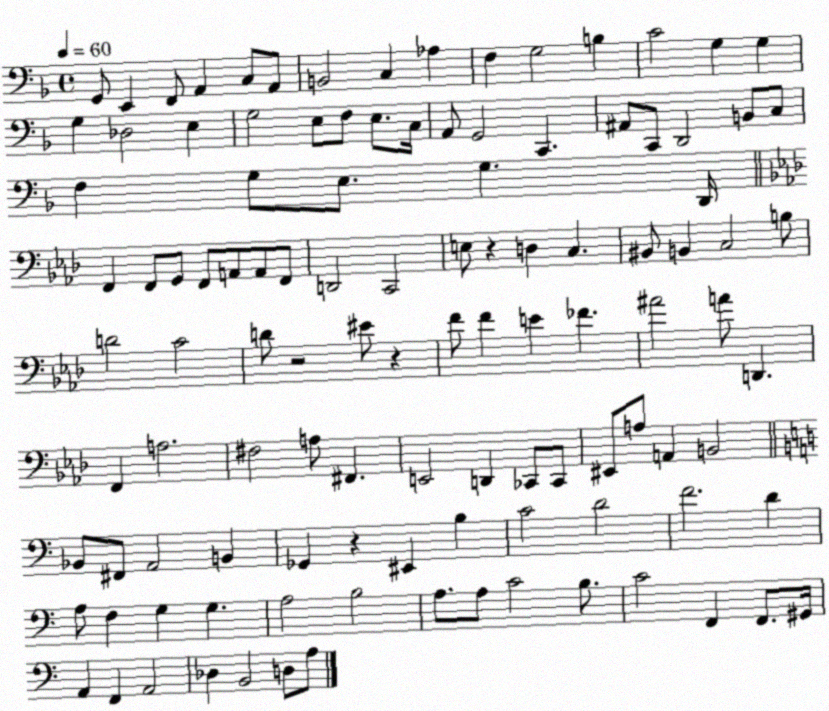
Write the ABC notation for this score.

X:1
T:
M:C
L:1/8
Q:1/4=60
K:F clef=bass
G,, E,,2 F,, A,,2 C, A,, | =B,,4 C,2 _A,2 | F,2 G,4 =B,2 | C4 G,2 G,2 |
G,2 _D,4 E,2 | G,4 E, F, E,3/2 C,/2 | A,, G,,4 C,,3 | ^A,, C,, D,,4 =B,, C, |
F,2 G, E,3/2 G,3 D,,/2 ||
K:Fm clef=bass
F,,2 F,, G,, F,, =A,, =A,, F,, | =D,,4 C,,4 | =E, z2 =D,2 C,3 | ^B,, =B,,2 C,4 =B, |
=D4 C4 | =D z4 ^E z2 | F F2 =E2 _F3 | ^A4 =A =D,,3 |
F,,2 =A,6 | ^F,4 =A, ^F,,3 | =E,,4 =D,,2 _C,, _C,, | ^E,, =A, =A,,2 =B,,4 ||
K:C clef=bass
_B,, ^F,, A,,4 =B,,2 | _G,,2 z2 ^E,,2 B,2 | C4 D4 | F6 D2 |
A, F,2 G,2 G,3 | A,4 B,4 | A,3/2 A, C4 B,3/2 | C4 F,,2 F,,3/2 ^G,,/2 |
A,,2 F,,2 A,,4 | _D,2 B,,4 =D, A, |]